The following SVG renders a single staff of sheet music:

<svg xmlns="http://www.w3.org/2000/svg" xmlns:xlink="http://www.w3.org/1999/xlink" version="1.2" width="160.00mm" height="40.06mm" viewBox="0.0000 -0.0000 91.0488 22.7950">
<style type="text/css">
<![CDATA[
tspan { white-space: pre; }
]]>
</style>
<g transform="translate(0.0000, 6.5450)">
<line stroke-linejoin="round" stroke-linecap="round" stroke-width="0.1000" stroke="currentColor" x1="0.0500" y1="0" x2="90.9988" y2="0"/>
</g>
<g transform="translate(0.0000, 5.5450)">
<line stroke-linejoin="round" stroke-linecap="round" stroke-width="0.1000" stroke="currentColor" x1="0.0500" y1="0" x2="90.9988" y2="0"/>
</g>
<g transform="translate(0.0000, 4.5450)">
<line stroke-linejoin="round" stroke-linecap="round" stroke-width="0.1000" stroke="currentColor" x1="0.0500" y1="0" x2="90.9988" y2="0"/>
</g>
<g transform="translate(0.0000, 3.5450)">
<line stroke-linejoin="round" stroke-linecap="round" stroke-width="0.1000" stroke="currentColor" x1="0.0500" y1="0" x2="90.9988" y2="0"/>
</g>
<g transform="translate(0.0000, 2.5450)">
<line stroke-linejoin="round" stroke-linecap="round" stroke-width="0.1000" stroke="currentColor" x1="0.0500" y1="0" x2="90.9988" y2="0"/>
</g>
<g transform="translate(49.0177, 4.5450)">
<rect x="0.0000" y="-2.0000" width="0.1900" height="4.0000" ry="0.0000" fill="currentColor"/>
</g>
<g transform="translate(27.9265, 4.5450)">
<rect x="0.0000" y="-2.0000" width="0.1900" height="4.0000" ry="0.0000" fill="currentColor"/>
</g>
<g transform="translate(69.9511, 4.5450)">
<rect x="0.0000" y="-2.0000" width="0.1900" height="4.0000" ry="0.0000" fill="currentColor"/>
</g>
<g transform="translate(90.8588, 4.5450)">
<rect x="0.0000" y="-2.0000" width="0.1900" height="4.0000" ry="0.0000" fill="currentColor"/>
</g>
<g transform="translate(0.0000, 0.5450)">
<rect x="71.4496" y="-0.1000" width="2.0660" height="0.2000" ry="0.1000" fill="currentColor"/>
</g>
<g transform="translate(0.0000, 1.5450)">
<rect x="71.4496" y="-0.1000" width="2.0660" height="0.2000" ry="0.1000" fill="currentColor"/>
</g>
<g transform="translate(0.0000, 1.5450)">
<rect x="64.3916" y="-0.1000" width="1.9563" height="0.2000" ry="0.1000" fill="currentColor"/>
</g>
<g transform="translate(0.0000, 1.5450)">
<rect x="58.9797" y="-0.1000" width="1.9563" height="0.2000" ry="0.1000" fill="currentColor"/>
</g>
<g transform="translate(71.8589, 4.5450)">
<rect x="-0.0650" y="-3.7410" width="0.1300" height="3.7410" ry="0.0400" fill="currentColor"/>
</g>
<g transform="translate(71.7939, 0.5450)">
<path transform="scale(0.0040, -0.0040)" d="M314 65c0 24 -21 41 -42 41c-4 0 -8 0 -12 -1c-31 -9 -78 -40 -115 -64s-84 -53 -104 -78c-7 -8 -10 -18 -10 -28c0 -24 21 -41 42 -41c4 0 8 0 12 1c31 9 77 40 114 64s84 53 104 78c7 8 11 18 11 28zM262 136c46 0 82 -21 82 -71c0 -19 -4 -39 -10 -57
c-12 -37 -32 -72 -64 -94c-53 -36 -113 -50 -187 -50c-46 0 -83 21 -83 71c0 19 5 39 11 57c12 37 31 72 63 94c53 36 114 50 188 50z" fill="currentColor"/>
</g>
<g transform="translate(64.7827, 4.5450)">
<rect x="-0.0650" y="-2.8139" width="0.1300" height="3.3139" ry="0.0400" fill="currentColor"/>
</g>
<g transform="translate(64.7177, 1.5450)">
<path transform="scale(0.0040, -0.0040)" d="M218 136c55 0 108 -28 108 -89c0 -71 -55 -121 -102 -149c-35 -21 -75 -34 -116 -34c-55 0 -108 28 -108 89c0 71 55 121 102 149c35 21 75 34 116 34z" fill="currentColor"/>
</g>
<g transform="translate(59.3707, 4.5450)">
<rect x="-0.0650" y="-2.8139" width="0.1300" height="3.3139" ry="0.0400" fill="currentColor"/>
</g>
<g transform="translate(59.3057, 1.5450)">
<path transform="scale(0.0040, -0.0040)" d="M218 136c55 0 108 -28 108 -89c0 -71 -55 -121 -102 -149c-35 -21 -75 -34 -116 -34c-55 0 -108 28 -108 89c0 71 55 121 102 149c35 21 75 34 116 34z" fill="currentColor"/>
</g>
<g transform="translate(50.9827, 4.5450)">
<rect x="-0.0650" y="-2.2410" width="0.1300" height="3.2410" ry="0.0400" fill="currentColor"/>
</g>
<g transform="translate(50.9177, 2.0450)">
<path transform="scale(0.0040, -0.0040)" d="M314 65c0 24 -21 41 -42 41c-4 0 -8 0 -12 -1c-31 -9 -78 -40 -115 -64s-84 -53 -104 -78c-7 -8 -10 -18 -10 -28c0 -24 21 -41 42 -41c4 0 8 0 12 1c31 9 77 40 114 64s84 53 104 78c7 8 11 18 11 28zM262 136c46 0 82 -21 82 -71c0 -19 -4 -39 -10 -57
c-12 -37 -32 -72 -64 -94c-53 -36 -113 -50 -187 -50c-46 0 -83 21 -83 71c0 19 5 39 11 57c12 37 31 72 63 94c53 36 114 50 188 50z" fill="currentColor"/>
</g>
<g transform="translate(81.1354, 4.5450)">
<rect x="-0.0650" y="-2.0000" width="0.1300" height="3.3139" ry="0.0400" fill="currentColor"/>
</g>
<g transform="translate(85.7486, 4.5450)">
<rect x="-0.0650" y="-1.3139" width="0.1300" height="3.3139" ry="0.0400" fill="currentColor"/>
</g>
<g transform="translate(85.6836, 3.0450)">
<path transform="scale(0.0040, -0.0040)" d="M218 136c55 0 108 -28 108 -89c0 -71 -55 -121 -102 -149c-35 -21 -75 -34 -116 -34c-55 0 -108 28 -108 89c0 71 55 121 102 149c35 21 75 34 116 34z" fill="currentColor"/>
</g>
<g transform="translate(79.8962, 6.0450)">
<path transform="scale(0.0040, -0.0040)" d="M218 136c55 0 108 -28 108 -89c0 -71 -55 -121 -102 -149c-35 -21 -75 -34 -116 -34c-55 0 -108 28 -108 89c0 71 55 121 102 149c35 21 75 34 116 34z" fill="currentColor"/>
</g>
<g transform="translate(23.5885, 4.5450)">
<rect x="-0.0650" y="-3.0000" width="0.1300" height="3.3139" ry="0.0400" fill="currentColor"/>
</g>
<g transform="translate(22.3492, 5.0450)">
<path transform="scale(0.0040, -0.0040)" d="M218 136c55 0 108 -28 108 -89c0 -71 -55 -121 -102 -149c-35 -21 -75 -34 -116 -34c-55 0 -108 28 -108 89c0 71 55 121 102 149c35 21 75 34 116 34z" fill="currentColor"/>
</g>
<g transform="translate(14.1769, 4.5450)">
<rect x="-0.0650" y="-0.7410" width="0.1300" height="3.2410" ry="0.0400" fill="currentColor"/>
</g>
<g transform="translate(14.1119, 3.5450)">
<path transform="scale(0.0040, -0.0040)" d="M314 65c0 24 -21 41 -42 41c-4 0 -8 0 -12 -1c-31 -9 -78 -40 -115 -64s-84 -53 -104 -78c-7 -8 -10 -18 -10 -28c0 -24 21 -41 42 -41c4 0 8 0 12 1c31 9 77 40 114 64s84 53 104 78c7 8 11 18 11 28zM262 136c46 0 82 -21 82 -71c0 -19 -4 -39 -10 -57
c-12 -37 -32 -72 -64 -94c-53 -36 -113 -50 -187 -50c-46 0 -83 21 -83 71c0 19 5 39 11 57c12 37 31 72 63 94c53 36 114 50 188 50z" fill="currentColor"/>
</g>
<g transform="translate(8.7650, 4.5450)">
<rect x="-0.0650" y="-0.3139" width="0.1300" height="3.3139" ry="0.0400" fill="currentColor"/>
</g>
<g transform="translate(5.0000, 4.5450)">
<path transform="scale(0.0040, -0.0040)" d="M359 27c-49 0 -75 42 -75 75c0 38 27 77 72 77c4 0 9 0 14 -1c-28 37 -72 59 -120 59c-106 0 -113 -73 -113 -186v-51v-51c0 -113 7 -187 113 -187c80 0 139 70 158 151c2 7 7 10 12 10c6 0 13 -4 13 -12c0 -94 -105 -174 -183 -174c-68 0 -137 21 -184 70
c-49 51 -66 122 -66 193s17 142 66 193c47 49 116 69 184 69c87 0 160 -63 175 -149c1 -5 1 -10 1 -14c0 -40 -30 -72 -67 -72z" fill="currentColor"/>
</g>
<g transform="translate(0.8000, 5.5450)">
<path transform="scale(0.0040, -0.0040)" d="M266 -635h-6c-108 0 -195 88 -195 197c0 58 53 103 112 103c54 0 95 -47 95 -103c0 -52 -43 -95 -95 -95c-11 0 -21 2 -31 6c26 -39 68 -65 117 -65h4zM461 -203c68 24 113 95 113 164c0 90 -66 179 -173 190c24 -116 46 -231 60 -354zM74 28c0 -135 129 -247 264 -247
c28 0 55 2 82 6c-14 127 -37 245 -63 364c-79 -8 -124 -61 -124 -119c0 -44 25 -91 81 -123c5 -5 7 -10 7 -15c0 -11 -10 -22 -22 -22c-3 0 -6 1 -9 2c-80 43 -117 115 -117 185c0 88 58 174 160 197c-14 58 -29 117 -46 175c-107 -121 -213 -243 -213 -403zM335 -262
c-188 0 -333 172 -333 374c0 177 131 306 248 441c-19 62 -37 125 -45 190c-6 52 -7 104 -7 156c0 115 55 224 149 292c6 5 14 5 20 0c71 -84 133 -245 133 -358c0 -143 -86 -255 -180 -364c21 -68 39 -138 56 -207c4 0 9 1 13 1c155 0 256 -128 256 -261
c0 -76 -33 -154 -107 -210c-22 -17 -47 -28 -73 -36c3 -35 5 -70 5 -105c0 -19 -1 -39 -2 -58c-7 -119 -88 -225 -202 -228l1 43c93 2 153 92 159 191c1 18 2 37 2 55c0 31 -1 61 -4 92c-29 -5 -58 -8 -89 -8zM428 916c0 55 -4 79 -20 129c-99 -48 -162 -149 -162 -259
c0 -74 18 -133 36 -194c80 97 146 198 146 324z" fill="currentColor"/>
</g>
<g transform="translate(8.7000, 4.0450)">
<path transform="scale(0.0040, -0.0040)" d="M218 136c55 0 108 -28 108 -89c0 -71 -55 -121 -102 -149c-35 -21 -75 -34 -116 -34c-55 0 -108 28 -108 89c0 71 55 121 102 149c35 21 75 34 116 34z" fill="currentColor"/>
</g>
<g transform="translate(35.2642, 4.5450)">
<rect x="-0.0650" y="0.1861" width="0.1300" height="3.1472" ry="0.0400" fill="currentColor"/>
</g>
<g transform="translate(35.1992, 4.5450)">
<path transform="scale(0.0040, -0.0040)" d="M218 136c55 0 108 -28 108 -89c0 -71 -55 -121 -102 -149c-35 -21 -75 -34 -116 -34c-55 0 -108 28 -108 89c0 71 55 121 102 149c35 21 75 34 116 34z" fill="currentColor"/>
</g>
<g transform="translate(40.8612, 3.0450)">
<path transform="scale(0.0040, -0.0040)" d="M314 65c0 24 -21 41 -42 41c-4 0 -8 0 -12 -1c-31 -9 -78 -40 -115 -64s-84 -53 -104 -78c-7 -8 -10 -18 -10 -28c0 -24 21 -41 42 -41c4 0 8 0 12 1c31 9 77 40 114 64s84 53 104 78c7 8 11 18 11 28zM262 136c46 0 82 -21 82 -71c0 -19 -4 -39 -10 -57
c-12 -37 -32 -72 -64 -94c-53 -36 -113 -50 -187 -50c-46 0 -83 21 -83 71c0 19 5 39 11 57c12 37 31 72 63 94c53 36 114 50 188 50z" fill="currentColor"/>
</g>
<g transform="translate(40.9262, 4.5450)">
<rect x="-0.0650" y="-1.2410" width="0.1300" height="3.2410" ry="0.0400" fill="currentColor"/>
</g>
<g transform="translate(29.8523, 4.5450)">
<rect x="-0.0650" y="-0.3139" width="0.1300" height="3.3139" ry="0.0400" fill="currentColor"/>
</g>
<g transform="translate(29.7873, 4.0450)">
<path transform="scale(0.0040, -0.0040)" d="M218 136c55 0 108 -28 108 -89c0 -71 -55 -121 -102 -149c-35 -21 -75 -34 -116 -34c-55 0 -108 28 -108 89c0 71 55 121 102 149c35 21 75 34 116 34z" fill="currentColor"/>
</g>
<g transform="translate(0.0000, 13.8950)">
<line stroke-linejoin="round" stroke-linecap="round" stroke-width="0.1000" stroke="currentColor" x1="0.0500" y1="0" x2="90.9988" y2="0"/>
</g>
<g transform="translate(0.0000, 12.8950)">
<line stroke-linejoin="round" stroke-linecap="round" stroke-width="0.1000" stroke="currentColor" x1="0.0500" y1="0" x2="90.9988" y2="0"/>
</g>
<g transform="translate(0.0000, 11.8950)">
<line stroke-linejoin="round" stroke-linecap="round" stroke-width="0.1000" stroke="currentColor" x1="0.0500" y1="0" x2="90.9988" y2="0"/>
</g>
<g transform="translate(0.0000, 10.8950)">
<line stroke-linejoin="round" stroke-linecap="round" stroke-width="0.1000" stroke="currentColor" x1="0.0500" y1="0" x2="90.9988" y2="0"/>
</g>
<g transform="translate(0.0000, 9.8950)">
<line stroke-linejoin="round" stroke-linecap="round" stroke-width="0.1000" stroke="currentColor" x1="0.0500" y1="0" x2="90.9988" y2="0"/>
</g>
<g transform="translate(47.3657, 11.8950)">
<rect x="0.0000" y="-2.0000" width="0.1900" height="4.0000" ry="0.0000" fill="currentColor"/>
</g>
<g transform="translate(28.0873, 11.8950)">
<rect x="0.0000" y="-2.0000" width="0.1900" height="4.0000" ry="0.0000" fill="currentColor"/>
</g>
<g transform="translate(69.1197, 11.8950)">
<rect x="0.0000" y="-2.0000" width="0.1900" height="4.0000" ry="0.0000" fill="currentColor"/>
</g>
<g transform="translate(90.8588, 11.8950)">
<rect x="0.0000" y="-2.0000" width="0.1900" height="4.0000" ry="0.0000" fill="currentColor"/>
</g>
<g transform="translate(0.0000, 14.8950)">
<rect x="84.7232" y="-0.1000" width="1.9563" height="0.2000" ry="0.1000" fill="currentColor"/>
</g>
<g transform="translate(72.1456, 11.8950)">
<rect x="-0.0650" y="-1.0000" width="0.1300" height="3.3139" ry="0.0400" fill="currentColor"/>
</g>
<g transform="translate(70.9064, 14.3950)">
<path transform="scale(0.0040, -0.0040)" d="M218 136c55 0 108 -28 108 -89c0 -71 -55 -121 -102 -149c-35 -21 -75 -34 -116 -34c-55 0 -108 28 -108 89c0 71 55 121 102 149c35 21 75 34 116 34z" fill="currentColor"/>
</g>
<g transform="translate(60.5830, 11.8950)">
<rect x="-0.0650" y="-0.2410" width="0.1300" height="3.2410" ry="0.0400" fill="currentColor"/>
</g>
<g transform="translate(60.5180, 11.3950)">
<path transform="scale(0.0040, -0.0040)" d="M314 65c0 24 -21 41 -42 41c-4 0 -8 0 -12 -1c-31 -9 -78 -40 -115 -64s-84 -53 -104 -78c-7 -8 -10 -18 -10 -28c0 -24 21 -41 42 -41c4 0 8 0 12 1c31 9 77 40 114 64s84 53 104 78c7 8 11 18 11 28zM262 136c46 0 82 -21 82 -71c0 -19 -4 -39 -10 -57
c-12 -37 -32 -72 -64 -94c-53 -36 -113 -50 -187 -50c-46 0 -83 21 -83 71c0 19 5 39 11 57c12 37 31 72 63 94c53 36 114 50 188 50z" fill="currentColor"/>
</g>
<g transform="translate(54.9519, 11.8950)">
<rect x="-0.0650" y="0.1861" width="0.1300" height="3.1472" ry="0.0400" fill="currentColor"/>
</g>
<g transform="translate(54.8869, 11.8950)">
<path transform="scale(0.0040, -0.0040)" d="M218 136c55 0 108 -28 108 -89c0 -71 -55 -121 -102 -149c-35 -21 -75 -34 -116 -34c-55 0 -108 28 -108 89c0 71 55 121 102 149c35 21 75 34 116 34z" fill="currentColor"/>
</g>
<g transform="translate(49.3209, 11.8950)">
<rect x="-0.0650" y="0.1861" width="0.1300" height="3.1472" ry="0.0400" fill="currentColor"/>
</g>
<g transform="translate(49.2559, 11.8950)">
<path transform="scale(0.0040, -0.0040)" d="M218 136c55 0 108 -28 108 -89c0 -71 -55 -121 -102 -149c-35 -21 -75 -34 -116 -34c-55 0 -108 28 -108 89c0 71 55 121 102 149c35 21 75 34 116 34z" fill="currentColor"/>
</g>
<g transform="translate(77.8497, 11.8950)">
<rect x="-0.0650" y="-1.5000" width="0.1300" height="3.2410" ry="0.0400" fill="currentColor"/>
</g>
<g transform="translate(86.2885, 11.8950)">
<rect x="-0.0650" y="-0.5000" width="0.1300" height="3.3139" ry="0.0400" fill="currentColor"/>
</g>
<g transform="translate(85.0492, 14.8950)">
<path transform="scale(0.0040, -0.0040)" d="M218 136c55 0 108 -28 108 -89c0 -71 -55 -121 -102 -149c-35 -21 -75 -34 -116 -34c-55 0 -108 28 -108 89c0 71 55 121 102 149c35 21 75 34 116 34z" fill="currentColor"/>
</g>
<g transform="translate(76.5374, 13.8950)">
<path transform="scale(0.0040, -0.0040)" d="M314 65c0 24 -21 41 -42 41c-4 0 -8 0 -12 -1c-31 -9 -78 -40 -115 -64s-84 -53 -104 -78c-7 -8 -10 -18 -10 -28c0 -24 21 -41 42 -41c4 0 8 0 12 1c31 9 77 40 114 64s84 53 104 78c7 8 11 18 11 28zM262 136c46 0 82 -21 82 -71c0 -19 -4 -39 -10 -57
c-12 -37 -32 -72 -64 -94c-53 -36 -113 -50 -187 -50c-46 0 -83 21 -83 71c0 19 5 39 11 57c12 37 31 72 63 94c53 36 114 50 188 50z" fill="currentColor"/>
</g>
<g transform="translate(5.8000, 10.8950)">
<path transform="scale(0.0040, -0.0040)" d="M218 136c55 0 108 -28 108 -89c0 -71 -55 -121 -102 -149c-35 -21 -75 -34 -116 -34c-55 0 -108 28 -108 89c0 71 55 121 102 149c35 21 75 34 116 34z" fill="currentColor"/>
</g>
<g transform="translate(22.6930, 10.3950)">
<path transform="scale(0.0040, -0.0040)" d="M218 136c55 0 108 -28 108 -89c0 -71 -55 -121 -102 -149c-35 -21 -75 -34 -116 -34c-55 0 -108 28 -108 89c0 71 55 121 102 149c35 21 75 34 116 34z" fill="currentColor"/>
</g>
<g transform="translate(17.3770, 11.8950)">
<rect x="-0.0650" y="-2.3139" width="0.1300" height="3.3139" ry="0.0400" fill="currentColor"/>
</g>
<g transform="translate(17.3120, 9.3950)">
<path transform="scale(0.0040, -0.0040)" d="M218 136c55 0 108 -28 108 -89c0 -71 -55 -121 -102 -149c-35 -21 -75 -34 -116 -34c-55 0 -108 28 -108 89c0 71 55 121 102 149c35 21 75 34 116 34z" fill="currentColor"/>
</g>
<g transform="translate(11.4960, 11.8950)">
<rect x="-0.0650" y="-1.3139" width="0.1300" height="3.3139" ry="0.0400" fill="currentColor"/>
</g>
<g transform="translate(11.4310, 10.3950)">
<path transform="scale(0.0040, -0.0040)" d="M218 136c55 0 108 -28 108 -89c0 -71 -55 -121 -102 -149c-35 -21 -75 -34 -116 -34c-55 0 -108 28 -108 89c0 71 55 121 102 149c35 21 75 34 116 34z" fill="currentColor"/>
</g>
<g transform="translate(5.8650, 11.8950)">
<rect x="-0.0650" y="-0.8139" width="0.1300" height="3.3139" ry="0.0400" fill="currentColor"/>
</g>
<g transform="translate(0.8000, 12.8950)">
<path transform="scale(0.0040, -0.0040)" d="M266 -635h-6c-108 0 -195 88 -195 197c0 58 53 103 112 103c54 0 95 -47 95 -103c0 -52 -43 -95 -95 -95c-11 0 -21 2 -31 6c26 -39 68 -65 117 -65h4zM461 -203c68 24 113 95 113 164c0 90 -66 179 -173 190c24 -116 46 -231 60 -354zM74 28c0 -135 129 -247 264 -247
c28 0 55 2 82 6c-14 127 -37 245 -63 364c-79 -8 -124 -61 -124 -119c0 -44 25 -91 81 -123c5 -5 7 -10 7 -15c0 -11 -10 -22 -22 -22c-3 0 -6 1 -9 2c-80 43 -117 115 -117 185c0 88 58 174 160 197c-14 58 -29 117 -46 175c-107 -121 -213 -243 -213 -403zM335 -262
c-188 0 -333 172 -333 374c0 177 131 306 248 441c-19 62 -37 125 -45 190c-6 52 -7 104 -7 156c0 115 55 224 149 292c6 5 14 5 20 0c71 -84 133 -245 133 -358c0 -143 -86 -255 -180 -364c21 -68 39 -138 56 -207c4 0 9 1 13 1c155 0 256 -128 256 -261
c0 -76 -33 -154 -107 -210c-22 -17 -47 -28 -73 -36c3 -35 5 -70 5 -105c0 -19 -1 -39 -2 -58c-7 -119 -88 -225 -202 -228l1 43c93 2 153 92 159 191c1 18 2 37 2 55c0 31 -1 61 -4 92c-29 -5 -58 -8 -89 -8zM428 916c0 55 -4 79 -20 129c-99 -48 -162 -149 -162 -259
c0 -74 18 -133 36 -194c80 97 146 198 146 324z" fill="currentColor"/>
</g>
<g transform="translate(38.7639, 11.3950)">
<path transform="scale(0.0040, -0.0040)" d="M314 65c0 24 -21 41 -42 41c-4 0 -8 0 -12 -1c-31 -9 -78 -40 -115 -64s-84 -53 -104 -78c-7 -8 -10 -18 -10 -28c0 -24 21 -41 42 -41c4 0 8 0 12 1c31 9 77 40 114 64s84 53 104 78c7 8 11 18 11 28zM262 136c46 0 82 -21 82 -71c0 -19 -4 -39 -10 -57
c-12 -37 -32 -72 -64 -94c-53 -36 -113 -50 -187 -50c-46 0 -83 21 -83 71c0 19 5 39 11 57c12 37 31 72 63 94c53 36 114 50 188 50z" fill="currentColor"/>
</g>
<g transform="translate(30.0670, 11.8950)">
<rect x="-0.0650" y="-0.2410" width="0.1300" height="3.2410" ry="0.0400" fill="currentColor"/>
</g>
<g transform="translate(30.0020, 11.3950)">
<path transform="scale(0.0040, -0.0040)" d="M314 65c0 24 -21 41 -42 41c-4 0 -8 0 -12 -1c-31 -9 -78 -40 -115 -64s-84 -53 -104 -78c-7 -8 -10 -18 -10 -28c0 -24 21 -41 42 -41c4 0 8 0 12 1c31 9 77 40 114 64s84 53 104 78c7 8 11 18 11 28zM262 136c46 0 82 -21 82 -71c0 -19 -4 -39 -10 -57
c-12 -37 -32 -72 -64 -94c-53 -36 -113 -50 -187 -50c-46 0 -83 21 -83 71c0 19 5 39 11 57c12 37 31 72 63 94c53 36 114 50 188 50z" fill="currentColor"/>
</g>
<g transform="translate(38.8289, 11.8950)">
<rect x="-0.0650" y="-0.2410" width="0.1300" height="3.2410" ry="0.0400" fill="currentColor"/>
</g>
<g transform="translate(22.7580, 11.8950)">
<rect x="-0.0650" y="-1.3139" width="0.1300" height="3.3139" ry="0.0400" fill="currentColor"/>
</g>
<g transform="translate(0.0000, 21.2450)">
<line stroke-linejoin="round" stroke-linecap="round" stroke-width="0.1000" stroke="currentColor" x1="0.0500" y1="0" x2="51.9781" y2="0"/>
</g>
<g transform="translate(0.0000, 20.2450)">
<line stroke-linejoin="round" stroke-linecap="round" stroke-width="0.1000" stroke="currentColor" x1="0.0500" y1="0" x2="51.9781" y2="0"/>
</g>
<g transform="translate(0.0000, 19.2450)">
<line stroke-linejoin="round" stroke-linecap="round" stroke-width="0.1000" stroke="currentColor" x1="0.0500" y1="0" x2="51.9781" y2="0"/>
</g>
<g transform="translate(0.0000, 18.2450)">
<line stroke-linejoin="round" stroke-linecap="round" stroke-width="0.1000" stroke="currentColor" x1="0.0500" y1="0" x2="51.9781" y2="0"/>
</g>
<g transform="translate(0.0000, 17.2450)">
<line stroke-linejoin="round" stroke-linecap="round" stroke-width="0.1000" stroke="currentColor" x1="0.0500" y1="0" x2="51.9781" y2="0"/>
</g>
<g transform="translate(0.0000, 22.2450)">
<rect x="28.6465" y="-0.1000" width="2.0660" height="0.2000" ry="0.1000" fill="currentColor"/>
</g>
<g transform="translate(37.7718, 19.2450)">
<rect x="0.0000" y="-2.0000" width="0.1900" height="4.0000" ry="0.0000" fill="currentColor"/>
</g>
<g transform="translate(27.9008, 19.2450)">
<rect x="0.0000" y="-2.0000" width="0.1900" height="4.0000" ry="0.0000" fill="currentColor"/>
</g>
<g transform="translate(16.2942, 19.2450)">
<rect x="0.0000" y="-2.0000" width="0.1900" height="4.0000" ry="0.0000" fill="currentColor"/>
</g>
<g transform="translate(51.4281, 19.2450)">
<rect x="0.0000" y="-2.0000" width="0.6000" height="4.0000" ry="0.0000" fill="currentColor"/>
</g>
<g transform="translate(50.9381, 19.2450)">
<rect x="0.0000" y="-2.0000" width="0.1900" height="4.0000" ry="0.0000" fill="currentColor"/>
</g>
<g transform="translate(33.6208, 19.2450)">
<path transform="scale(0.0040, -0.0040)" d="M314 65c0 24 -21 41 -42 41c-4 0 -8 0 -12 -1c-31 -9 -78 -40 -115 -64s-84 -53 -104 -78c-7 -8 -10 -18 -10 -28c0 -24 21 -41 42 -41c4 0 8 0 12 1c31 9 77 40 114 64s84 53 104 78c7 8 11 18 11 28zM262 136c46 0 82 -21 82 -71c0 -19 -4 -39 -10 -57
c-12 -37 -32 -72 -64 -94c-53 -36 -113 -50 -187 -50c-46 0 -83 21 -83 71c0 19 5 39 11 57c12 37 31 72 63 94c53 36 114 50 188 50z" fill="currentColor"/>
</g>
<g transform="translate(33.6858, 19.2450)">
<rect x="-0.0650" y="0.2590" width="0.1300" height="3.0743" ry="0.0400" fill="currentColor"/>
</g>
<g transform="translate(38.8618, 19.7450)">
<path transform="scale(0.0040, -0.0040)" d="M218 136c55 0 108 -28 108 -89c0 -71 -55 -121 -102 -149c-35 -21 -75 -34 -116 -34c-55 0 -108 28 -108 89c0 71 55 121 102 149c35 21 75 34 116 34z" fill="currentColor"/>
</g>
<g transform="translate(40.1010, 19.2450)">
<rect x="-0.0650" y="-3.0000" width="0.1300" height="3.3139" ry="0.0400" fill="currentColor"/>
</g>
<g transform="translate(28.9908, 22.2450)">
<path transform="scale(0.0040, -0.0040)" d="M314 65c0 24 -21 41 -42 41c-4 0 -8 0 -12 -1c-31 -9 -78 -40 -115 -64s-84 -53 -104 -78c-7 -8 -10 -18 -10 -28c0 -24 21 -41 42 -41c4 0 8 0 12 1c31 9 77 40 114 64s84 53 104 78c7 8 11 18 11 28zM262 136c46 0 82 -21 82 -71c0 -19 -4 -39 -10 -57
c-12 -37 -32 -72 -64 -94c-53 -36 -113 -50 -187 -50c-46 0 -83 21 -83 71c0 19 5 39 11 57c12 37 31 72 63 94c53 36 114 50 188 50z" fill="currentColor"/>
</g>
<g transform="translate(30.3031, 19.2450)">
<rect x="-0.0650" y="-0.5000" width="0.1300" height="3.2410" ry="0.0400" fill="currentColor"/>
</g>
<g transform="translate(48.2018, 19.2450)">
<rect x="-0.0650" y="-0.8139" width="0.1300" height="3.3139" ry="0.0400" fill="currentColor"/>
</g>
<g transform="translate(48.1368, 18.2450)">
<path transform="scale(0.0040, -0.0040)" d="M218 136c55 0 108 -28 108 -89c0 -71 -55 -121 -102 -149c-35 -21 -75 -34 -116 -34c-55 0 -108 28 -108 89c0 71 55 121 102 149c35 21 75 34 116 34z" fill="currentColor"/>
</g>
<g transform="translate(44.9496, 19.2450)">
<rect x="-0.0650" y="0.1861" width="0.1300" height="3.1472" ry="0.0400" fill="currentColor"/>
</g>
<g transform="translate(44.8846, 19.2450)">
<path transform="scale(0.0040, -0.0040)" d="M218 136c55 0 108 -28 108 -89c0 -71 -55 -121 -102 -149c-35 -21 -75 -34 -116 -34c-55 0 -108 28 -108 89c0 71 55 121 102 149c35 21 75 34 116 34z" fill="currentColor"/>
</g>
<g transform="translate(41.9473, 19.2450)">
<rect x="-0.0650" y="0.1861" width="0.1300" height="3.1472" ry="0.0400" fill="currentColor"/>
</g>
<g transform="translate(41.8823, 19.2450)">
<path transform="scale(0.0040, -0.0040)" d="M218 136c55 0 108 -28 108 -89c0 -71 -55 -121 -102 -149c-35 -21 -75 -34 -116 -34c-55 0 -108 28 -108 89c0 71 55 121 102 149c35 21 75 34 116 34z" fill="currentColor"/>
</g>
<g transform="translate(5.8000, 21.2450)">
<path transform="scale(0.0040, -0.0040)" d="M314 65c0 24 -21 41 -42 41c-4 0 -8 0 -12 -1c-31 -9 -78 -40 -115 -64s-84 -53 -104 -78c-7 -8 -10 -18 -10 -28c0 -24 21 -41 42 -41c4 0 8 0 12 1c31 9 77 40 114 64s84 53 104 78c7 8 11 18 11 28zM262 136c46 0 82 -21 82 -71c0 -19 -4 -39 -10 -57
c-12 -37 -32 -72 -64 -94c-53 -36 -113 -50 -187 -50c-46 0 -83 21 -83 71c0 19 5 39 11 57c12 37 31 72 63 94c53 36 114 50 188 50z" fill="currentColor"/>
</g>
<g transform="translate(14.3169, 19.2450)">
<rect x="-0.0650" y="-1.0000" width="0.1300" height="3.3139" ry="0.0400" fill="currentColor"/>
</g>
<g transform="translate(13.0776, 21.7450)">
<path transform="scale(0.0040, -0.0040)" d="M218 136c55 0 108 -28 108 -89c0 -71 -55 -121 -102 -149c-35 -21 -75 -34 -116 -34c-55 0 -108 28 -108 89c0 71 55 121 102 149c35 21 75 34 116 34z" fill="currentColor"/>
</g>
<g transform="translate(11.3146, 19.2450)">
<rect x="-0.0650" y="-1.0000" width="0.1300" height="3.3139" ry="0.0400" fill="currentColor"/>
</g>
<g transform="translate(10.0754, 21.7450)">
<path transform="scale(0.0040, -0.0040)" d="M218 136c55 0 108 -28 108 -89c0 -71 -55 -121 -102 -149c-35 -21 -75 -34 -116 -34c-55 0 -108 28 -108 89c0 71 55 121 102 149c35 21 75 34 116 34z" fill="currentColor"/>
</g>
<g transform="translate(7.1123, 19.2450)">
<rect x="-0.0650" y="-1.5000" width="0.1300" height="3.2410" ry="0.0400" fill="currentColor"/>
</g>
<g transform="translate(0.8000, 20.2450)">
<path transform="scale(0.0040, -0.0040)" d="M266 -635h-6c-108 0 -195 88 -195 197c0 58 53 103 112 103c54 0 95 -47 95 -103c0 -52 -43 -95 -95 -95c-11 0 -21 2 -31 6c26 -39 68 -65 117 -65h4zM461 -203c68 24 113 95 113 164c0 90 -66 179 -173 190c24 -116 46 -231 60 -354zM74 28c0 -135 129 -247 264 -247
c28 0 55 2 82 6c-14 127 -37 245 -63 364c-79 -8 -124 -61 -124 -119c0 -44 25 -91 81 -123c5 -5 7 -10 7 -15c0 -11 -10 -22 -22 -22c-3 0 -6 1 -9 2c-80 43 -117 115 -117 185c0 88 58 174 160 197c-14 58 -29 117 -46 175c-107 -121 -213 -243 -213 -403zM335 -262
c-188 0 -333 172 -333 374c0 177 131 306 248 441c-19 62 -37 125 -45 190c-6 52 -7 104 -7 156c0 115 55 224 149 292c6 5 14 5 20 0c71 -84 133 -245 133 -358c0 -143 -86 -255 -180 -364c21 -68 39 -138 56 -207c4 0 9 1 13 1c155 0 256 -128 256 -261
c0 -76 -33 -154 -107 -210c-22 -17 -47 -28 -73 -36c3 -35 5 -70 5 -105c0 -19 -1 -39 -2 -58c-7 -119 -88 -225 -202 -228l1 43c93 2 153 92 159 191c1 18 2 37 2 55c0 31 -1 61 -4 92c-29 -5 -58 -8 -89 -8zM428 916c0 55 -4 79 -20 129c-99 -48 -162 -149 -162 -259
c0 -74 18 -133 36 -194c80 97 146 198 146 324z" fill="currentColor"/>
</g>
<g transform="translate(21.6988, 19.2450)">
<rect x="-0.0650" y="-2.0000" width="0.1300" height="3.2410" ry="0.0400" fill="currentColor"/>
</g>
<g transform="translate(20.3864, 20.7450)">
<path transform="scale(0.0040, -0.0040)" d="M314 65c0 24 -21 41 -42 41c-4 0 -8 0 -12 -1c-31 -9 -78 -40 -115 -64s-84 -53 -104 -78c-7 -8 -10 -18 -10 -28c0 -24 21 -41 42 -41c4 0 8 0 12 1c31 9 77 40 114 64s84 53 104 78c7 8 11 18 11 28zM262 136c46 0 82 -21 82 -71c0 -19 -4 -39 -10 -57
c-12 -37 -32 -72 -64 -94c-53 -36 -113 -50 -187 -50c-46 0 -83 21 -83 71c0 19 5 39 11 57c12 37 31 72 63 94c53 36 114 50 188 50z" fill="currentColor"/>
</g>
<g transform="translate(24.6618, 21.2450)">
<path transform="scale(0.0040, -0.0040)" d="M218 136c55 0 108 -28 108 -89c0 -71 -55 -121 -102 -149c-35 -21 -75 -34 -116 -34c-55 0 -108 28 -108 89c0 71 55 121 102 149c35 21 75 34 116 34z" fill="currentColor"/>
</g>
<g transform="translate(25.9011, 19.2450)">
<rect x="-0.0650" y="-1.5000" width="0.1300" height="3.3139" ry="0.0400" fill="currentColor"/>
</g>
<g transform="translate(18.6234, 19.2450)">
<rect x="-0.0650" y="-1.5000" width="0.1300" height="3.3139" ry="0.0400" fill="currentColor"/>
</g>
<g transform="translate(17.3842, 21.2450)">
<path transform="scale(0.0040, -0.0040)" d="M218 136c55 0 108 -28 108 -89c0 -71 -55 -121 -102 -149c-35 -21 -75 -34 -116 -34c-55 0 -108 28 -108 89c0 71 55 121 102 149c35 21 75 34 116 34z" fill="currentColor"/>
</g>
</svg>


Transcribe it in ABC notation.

X:1
T:
M:C
L:1/8
K:C
c2 d4 A2 | c2 B2 e4 | g4 a2 a2 | c'4 F2 e2 |
d2 e2 g2 e2 | c4 c4 | B2 B2 c4 | D2 E4 C2 |
E4 D2 D2 | E2 F4 E2 | C4 B4 | A2 B2 B2 d2 |]